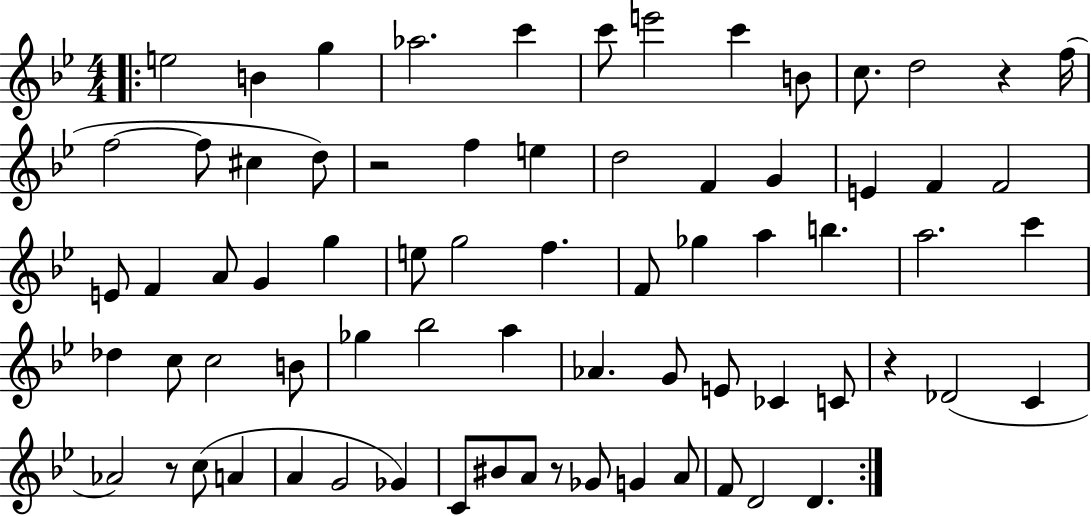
E5/h B4/q G5/q Ab5/h. C6/q C6/e E6/h C6/q B4/e C5/e. D5/h R/q F5/s F5/h F5/e C#5/q D5/e R/h F5/q E5/q D5/h F4/q G4/q E4/q F4/q F4/h E4/e F4/q A4/e G4/q G5/q E5/e G5/h F5/q. F4/e Gb5/q A5/q B5/q. A5/h. C6/q Db5/q C5/e C5/h B4/e Gb5/q Bb5/h A5/q Ab4/q. G4/e E4/e Cb4/q C4/e R/q Db4/h C4/q Ab4/h R/e C5/e A4/q A4/q G4/h Gb4/q C4/e B#4/e A4/e R/e Gb4/e G4/q A4/e F4/e D4/h D4/q.